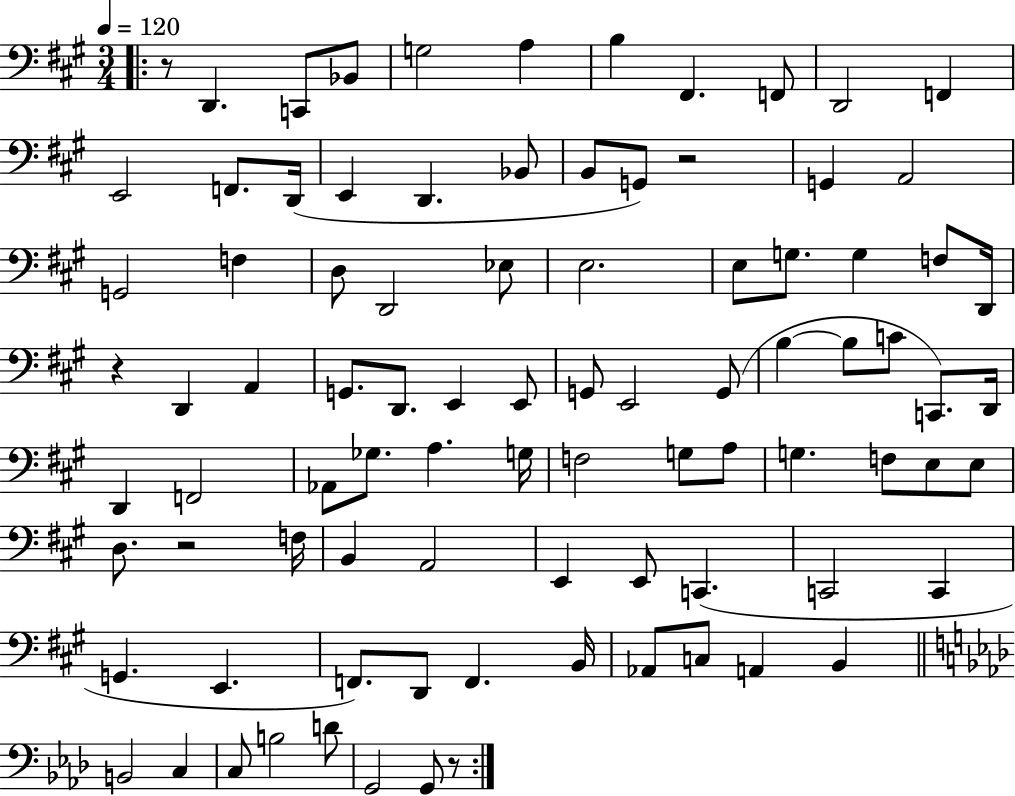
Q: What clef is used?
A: bass